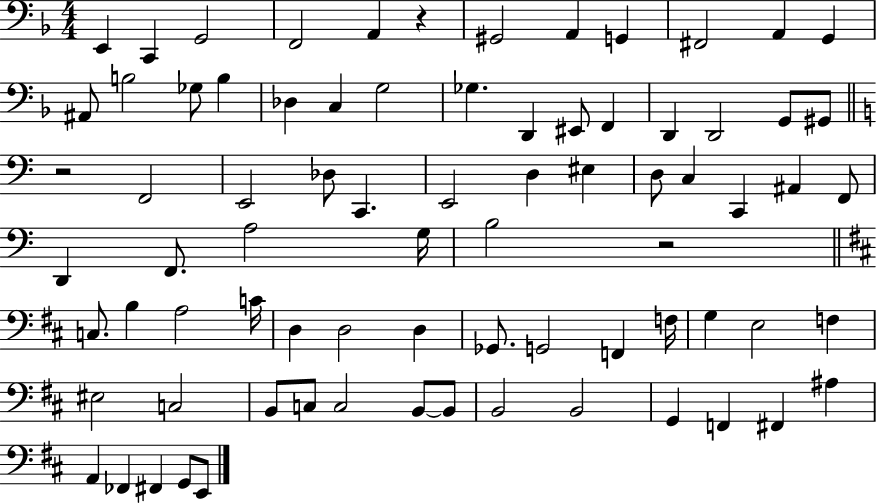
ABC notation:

X:1
T:
M:4/4
L:1/8
K:F clef=bass
E,,2 C,,2 G,,4 | F,,4 A,,2 z2 | ^G,,4 A,,2 =G,,2 | ^F,,4 A,,2 G,,2 |
^A,, =B,4 _G, =B,2 | _D,2 C,2 G,4 | _G,3 D,,2 ^E,, F,,2 | D,,2 D,,4 G,, ^G,, ||
K:C clef=bass
z4 F,,4 | E,,4 _D, C,,3 | E,,4 D,2 ^E,2 | D, C,2 C,,2 ^A,,2 F,, |
D,,2 F,,3/2 A,4 G,/2 | B,4 z4 ||
K:D clef=bass
=C,3/2 B,2 A,4 =C/2 | D,2 D,4 D,2 | _G,,3/2 =G,,4 =F,,2 =F,/2 | G,2 E,4 =F,2 |
^E,4 =C,4 | B,, =C, =C,4 B,,- B,, | B,,4 B,,4 | G,,2 =F,,2 ^F,,2 ^A,2 |
A,,2 _F,,2 ^F,,2 G,, E,, |]